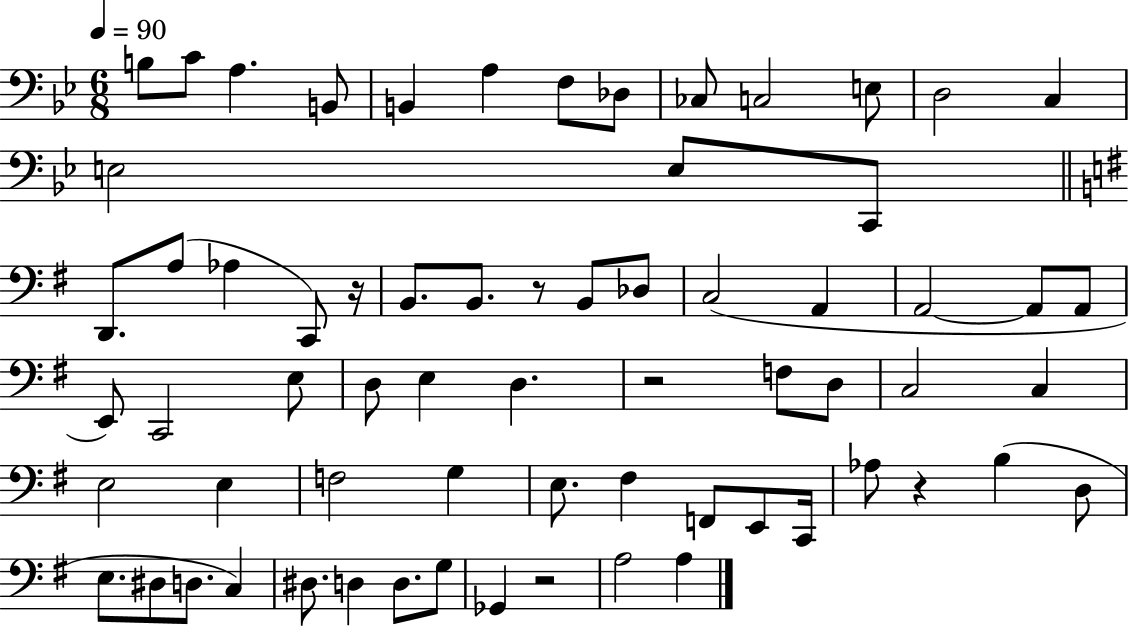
{
  \clef bass
  \numericTimeSignature
  \time 6/8
  \key bes \major
  \tempo 4 = 90
  b8 c'8 a4. b,8 | b,4 a4 f8 des8 | ces8 c2 e8 | d2 c4 | \break e2 e8 c,8 | \bar "||" \break \key g \major d,8. a8( aes4 c,8) r16 | b,8. b,8. r8 b,8 des8 | c2( a,4 | a,2~ a,8 a,8 | \break e,8) c,2 e8 | d8 e4 d4. | r2 f8 d8 | c2 c4 | \break e2 e4 | f2 g4 | e8. fis4 f,8 e,8 c,16 | aes8 r4 b4( d8 | \break e8. dis8 d8. c4) | dis8. d4 d8. g8 | ges,4 r2 | a2 a4 | \break \bar "|."
}